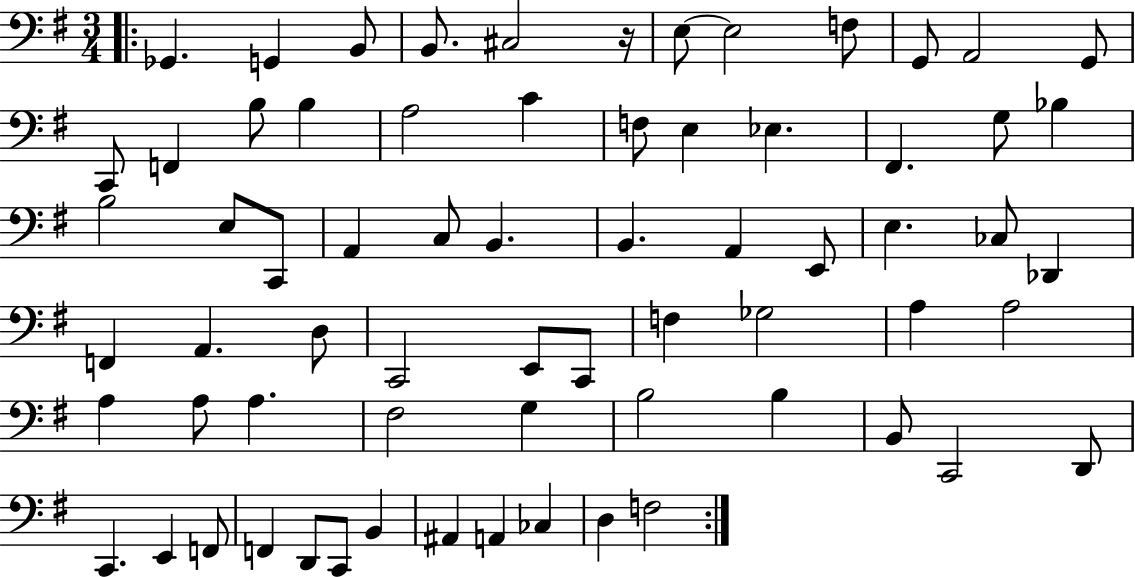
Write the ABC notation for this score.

X:1
T:
M:3/4
L:1/8
K:G clef=bass
|: _G,,3 =G,,2 B,, | B,,3/2 ^C,4 z/2 | E,- E,4 =F, | G,, A,,4 G,, |
C,, =F,,2 B, B,2 | A,4 C2 | =F, E,2 _E,3 | F,,3 G, _B,2 |
B,4 E, C,, | A,,2 C, B,,3 | B,,3 A,,2 E,, | E,3 _C, _D,,2 |
=F,,2 A,,3 D, | C,,4 E,, C,, | =F,2 _G,4 | A,2 A,4 |
A,2 A, A,3 | F,4 G,2 | B,4 B,2 | B,, C,,4 D,, |
C,,3 E,,2 =F,, | =F,,2 D,, C,, B,,2 | ^A,,2 =A,,2 _C,2 | D,2 =F,4 :|